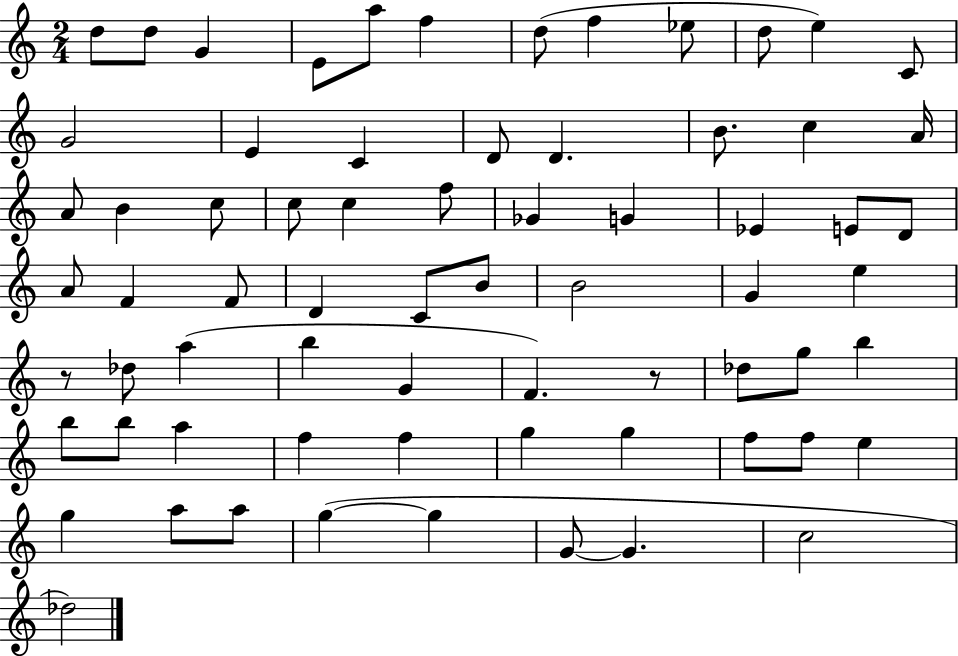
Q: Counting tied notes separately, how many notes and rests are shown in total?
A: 69